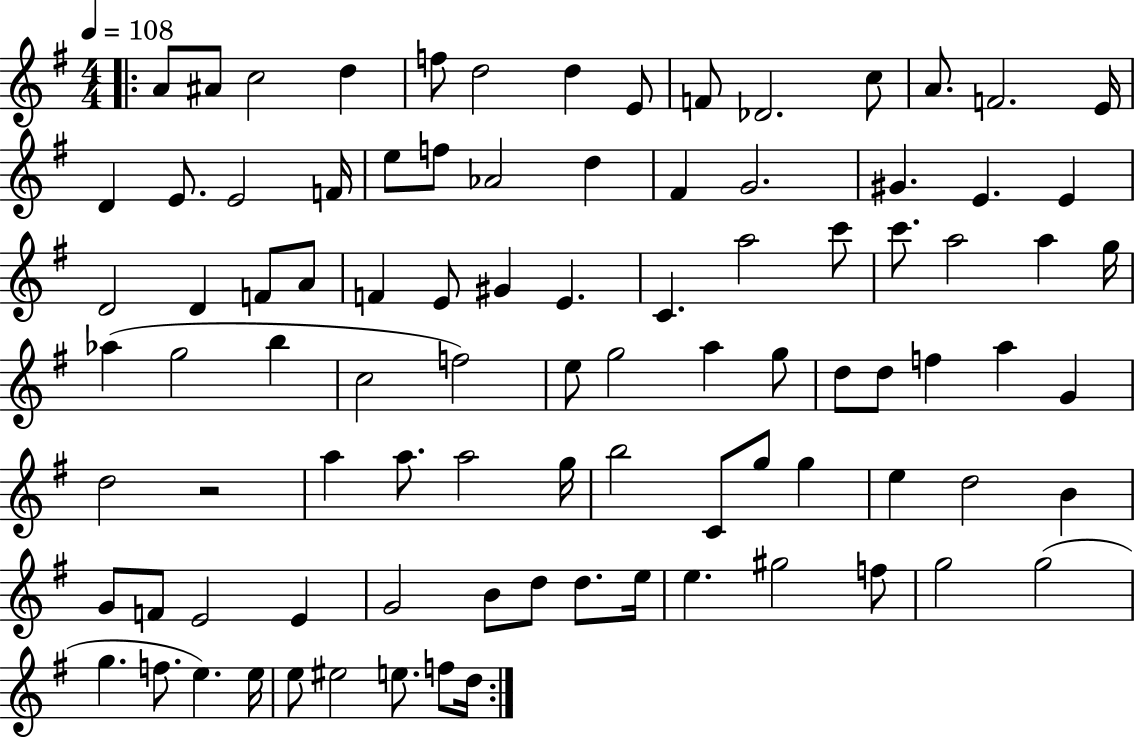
X:1
T:
M:4/4
L:1/8
Q:1/4=108
K:G
|: A ^A c4 d2 | =f d4 d2 E | =F _D6 c | A3/2 =F6 E/2 |
D2 E3/2 E4 =F/2 | e =f _A4 d2 | F2 G6 | ^G3 E3 E2 |
D4 D2 =F A | =F2 E ^G2 E3 | C3 a4 c' | c'3/2 a4 a2 g/2 |
(_a2 g4 b2 | c4 =f4) | e g4 a2 g | d d =f2 a2 G2 |
d4 z4 | a2 a3/2 a4 g/2 | b4 C g g2 | e2 d4 B2 |
G =F E4 E2 | G4 B d d3/2 e/2 | e3 ^g4 =f | g4 (g4 |
g3 =f3/2 e3) e/2 | e ^e4 =e3/2 =f d/2 :|